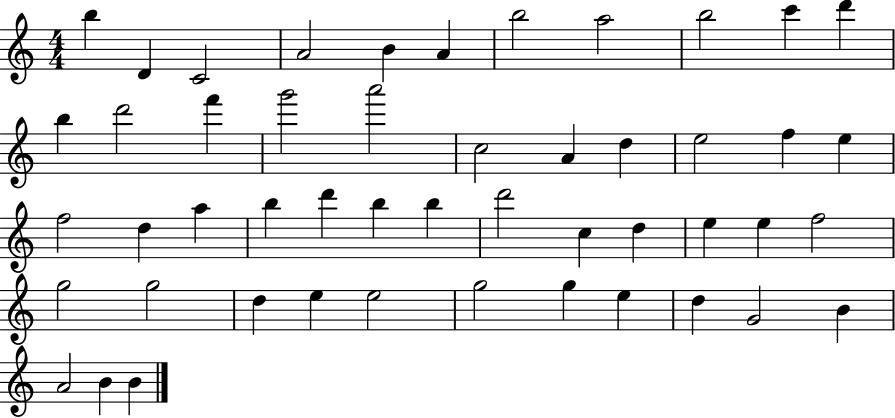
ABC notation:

X:1
T:
M:4/4
L:1/8
K:C
b2 D2 C4 | A4 B2 A2 | b4 a4 | b4 c'2 d'2 |
b2 d'4 f'2 | g'4 a'4 | c4 A2 d2 | e4 f2 e2 |
f4 d2 a2 | b2 d'2 b2 b2 | d'4 c2 d2 | e2 e2 f4 |
g4 g4 | d2 e2 e4 | g4 g2 e2 | d2 G4 B2 |
A4 B2 B2 |]